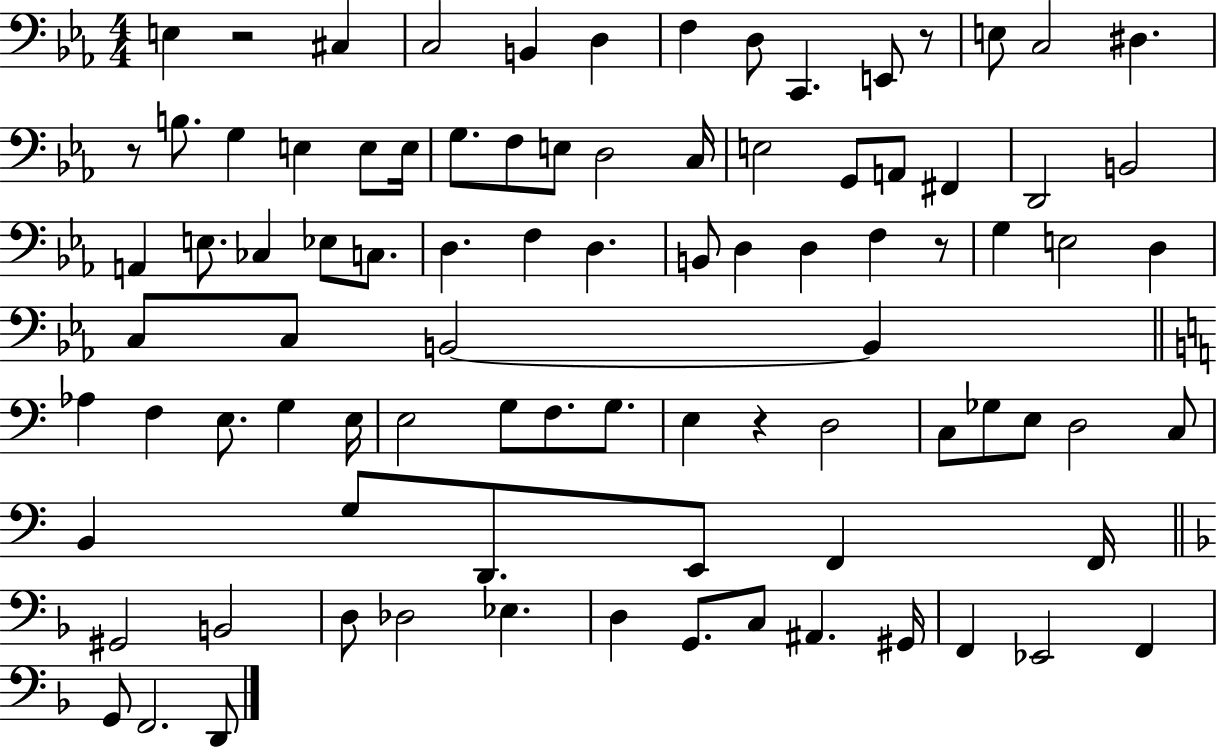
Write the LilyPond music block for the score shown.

{
  \clef bass
  \numericTimeSignature
  \time 4/4
  \key ees \major
  e4 r2 cis4 | c2 b,4 d4 | f4 d8 c,4. e,8 r8 | e8 c2 dis4. | \break r8 b8. g4 e4 e8 e16 | g8. f8 e8 d2 c16 | e2 g,8 a,8 fis,4 | d,2 b,2 | \break a,4 e8. ces4 ees8 c8. | d4. f4 d4. | b,8 d4 d4 f4 r8 | g4 e2 d4 | \break c8 c8 b,2~ b,4 | \bar "||" \break \key c \major aes4 f4 e8. g4 e16 | e2 g8 f8. g8. | e4 r4 d2 | c8 ges8 e8 d2 c8 | \break b,4 g8 d,8. e,8 f,4 f,16 | \bar "||" \break \key f \major gis,2 b,2 | d8 des2 ees4. | d4 g,8. c8 ais,4. gis,16 | f,4 ees,2 f,4 | \break g,8 f,2. d,8 | \bar "|."
}